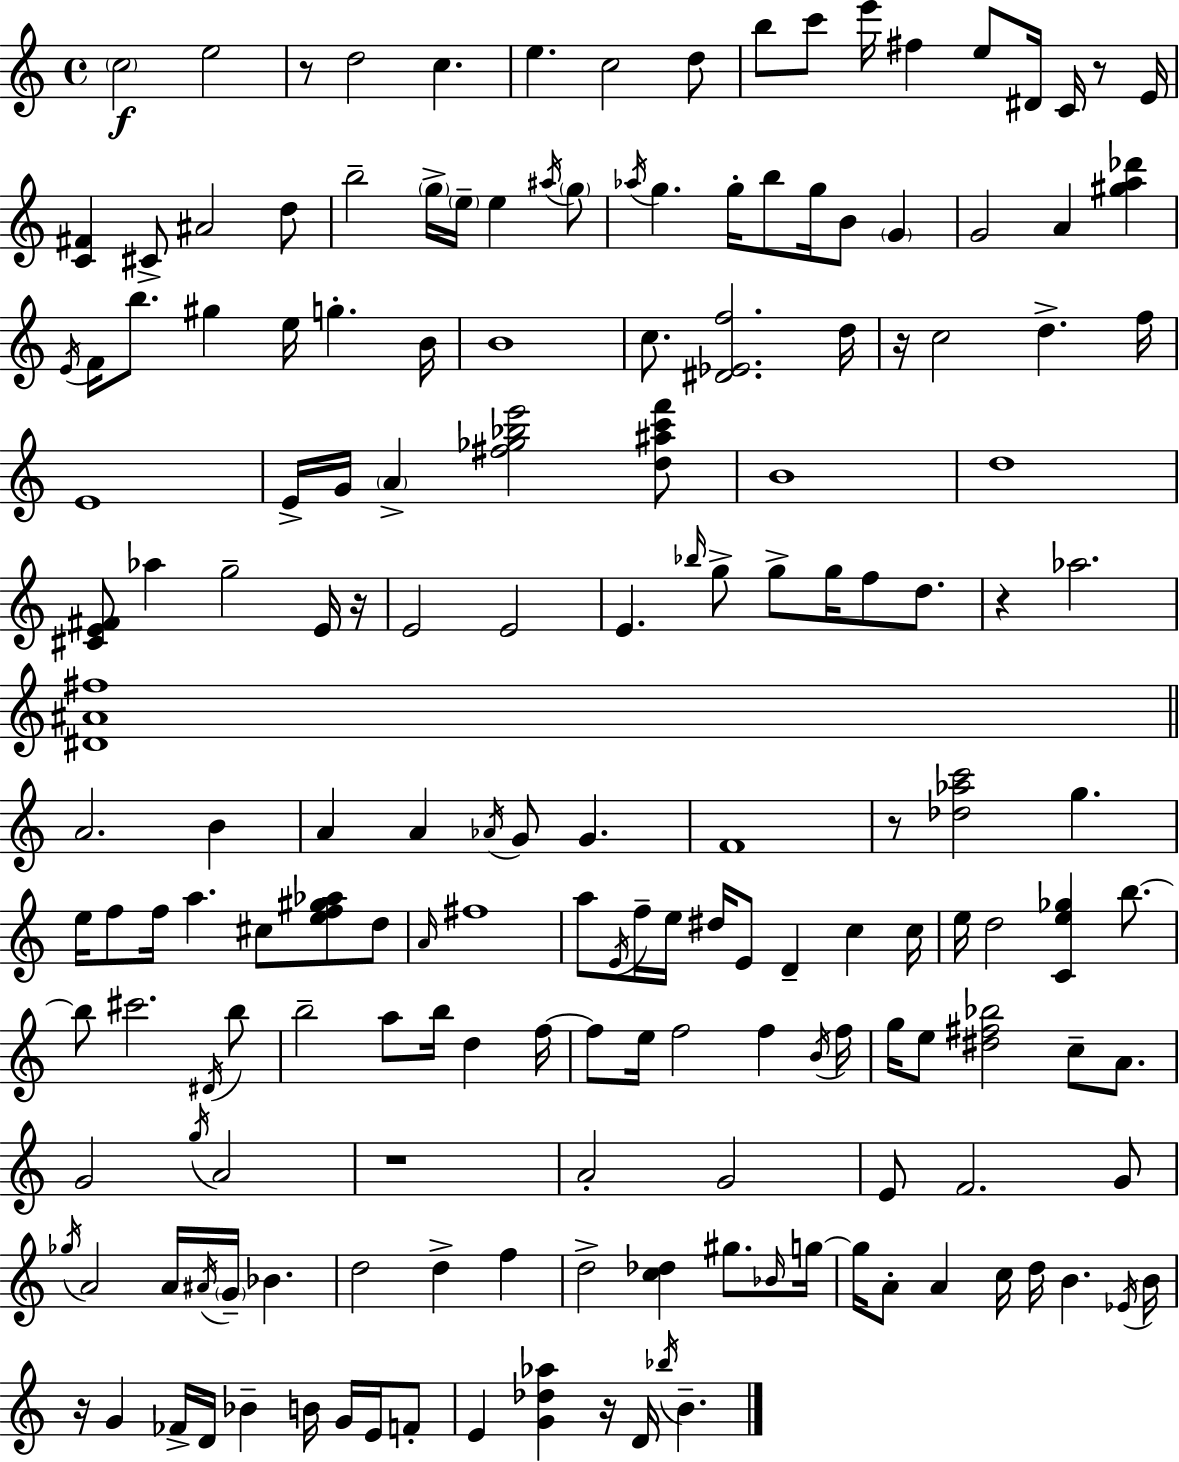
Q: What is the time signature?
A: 4/4